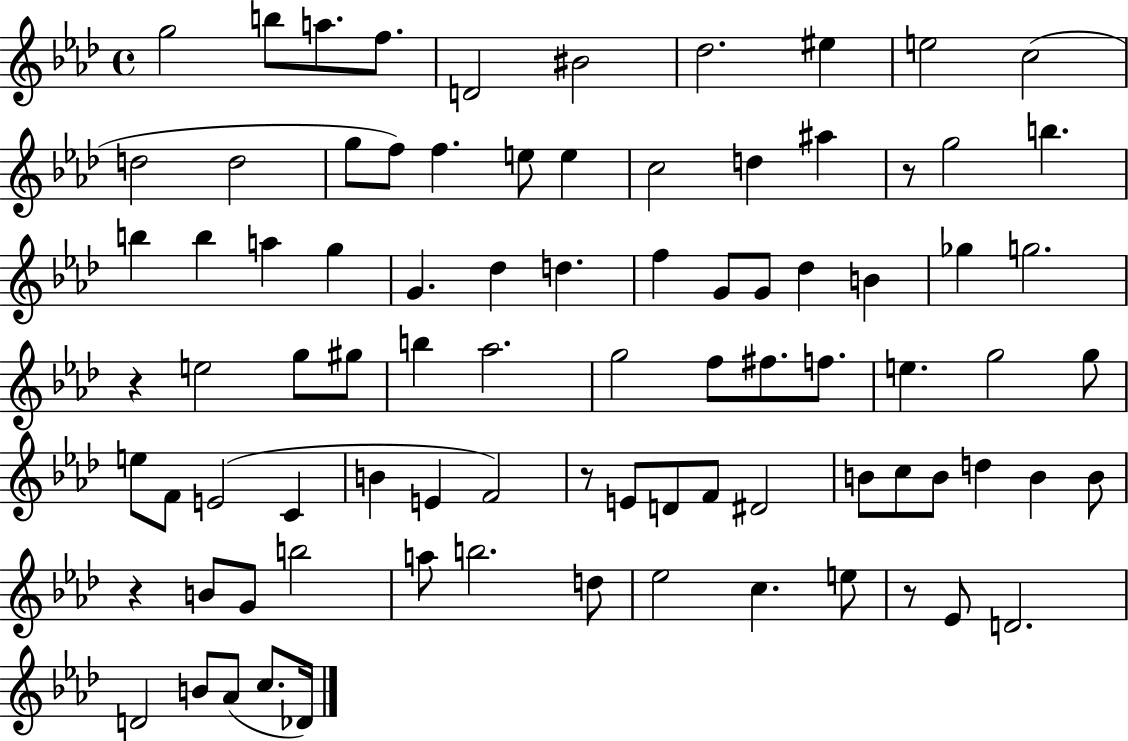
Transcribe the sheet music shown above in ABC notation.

X:1
T:
M:C
L:1/8
K:Ab
g4 =b =a3/2 f3/2 | =D4 ^B4 | d6 ^e2 | =e4 (c4 |
=d4 =d4 | g f) f3 =e =e2 | c4 =d2 ^a2 | z g4 =b3 |
=b2 =b2 =a2 g2 | G3 d2 =d3 | f2 G G d2 =B2 | _g2 =g6 |
z2 =e4 g ^g | =b2 a6 | g4 f ^f3/2 =f3/2 | =e3 g4 g |
=e F (=E4 C2 | =B2 =E2 F4) | z =E =D F ^D4 | =B c =B =d2 =B2 =B |
z2 =B G =b4 | =a =b6 =d | e4 c3 =e | z E =D6 |
=D4 =B (A c3/2 _D/2) |]